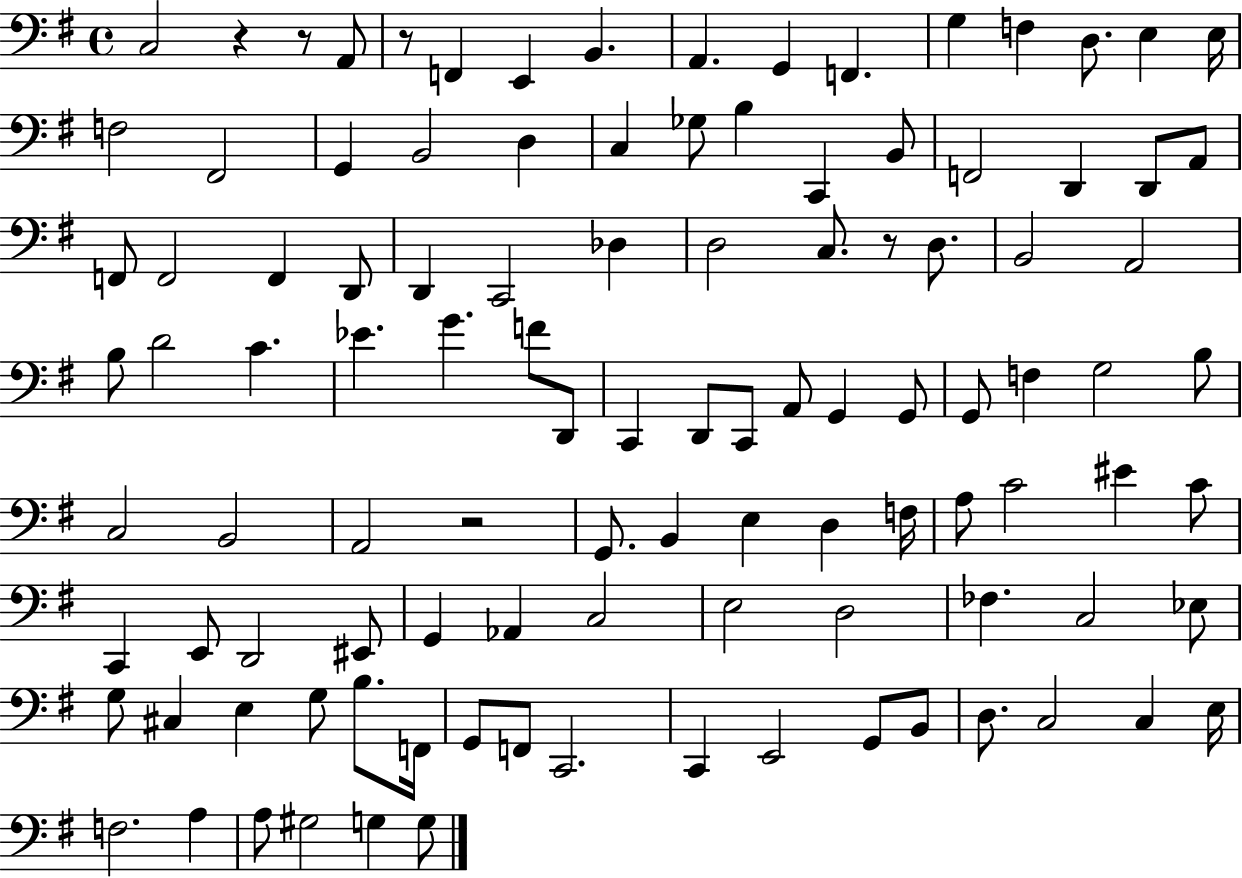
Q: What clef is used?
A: bass